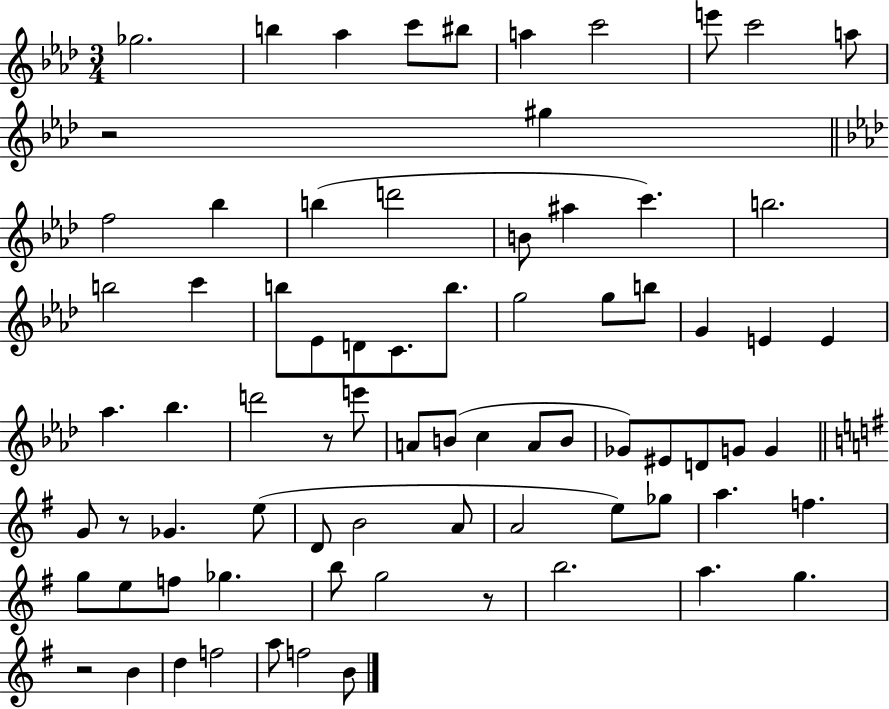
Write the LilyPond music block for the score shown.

{
  \clef treble
  \numericTimeSignature
  \time 3/4
  \key aes \major
  ges''2. | b''4 aes''4 c'''8 bis''8 | a''4 c'''2 | e'''8 c'''2 a''8 | \break r2 gis''4 | \bar "||" \break \key aes \major f''2 bes''4 | b''4( d'''2 | b'8 ais''4 c'''4.) | b''2. | \break b''2 c'''4 | b''8 ees'8 d'8 c'8. b''8. | g''2 g''8 b''8 | g'4 e'4 e'4 | \break aes''4. bes''4. | d'''2 r8 e'''8 | a'8 b'8( c''4 a'8 b'8 | ges'8) eis'8 d'8 g'8 g'4 | \break \bar "||" \break \key e \minor g'8 r8 ges'4. e''8( | d'8 b'2 a'8 | a'2 e''8) ges''8 | a''4. f''4. | \break g''8 e''8 f''8 ges''4. | b''8 g''2 r8 | b''2. | a''4. g''4. | \break r2 b'4 | d''4 f''2 | a''8 f''2 b'8 | \bar "|."
}